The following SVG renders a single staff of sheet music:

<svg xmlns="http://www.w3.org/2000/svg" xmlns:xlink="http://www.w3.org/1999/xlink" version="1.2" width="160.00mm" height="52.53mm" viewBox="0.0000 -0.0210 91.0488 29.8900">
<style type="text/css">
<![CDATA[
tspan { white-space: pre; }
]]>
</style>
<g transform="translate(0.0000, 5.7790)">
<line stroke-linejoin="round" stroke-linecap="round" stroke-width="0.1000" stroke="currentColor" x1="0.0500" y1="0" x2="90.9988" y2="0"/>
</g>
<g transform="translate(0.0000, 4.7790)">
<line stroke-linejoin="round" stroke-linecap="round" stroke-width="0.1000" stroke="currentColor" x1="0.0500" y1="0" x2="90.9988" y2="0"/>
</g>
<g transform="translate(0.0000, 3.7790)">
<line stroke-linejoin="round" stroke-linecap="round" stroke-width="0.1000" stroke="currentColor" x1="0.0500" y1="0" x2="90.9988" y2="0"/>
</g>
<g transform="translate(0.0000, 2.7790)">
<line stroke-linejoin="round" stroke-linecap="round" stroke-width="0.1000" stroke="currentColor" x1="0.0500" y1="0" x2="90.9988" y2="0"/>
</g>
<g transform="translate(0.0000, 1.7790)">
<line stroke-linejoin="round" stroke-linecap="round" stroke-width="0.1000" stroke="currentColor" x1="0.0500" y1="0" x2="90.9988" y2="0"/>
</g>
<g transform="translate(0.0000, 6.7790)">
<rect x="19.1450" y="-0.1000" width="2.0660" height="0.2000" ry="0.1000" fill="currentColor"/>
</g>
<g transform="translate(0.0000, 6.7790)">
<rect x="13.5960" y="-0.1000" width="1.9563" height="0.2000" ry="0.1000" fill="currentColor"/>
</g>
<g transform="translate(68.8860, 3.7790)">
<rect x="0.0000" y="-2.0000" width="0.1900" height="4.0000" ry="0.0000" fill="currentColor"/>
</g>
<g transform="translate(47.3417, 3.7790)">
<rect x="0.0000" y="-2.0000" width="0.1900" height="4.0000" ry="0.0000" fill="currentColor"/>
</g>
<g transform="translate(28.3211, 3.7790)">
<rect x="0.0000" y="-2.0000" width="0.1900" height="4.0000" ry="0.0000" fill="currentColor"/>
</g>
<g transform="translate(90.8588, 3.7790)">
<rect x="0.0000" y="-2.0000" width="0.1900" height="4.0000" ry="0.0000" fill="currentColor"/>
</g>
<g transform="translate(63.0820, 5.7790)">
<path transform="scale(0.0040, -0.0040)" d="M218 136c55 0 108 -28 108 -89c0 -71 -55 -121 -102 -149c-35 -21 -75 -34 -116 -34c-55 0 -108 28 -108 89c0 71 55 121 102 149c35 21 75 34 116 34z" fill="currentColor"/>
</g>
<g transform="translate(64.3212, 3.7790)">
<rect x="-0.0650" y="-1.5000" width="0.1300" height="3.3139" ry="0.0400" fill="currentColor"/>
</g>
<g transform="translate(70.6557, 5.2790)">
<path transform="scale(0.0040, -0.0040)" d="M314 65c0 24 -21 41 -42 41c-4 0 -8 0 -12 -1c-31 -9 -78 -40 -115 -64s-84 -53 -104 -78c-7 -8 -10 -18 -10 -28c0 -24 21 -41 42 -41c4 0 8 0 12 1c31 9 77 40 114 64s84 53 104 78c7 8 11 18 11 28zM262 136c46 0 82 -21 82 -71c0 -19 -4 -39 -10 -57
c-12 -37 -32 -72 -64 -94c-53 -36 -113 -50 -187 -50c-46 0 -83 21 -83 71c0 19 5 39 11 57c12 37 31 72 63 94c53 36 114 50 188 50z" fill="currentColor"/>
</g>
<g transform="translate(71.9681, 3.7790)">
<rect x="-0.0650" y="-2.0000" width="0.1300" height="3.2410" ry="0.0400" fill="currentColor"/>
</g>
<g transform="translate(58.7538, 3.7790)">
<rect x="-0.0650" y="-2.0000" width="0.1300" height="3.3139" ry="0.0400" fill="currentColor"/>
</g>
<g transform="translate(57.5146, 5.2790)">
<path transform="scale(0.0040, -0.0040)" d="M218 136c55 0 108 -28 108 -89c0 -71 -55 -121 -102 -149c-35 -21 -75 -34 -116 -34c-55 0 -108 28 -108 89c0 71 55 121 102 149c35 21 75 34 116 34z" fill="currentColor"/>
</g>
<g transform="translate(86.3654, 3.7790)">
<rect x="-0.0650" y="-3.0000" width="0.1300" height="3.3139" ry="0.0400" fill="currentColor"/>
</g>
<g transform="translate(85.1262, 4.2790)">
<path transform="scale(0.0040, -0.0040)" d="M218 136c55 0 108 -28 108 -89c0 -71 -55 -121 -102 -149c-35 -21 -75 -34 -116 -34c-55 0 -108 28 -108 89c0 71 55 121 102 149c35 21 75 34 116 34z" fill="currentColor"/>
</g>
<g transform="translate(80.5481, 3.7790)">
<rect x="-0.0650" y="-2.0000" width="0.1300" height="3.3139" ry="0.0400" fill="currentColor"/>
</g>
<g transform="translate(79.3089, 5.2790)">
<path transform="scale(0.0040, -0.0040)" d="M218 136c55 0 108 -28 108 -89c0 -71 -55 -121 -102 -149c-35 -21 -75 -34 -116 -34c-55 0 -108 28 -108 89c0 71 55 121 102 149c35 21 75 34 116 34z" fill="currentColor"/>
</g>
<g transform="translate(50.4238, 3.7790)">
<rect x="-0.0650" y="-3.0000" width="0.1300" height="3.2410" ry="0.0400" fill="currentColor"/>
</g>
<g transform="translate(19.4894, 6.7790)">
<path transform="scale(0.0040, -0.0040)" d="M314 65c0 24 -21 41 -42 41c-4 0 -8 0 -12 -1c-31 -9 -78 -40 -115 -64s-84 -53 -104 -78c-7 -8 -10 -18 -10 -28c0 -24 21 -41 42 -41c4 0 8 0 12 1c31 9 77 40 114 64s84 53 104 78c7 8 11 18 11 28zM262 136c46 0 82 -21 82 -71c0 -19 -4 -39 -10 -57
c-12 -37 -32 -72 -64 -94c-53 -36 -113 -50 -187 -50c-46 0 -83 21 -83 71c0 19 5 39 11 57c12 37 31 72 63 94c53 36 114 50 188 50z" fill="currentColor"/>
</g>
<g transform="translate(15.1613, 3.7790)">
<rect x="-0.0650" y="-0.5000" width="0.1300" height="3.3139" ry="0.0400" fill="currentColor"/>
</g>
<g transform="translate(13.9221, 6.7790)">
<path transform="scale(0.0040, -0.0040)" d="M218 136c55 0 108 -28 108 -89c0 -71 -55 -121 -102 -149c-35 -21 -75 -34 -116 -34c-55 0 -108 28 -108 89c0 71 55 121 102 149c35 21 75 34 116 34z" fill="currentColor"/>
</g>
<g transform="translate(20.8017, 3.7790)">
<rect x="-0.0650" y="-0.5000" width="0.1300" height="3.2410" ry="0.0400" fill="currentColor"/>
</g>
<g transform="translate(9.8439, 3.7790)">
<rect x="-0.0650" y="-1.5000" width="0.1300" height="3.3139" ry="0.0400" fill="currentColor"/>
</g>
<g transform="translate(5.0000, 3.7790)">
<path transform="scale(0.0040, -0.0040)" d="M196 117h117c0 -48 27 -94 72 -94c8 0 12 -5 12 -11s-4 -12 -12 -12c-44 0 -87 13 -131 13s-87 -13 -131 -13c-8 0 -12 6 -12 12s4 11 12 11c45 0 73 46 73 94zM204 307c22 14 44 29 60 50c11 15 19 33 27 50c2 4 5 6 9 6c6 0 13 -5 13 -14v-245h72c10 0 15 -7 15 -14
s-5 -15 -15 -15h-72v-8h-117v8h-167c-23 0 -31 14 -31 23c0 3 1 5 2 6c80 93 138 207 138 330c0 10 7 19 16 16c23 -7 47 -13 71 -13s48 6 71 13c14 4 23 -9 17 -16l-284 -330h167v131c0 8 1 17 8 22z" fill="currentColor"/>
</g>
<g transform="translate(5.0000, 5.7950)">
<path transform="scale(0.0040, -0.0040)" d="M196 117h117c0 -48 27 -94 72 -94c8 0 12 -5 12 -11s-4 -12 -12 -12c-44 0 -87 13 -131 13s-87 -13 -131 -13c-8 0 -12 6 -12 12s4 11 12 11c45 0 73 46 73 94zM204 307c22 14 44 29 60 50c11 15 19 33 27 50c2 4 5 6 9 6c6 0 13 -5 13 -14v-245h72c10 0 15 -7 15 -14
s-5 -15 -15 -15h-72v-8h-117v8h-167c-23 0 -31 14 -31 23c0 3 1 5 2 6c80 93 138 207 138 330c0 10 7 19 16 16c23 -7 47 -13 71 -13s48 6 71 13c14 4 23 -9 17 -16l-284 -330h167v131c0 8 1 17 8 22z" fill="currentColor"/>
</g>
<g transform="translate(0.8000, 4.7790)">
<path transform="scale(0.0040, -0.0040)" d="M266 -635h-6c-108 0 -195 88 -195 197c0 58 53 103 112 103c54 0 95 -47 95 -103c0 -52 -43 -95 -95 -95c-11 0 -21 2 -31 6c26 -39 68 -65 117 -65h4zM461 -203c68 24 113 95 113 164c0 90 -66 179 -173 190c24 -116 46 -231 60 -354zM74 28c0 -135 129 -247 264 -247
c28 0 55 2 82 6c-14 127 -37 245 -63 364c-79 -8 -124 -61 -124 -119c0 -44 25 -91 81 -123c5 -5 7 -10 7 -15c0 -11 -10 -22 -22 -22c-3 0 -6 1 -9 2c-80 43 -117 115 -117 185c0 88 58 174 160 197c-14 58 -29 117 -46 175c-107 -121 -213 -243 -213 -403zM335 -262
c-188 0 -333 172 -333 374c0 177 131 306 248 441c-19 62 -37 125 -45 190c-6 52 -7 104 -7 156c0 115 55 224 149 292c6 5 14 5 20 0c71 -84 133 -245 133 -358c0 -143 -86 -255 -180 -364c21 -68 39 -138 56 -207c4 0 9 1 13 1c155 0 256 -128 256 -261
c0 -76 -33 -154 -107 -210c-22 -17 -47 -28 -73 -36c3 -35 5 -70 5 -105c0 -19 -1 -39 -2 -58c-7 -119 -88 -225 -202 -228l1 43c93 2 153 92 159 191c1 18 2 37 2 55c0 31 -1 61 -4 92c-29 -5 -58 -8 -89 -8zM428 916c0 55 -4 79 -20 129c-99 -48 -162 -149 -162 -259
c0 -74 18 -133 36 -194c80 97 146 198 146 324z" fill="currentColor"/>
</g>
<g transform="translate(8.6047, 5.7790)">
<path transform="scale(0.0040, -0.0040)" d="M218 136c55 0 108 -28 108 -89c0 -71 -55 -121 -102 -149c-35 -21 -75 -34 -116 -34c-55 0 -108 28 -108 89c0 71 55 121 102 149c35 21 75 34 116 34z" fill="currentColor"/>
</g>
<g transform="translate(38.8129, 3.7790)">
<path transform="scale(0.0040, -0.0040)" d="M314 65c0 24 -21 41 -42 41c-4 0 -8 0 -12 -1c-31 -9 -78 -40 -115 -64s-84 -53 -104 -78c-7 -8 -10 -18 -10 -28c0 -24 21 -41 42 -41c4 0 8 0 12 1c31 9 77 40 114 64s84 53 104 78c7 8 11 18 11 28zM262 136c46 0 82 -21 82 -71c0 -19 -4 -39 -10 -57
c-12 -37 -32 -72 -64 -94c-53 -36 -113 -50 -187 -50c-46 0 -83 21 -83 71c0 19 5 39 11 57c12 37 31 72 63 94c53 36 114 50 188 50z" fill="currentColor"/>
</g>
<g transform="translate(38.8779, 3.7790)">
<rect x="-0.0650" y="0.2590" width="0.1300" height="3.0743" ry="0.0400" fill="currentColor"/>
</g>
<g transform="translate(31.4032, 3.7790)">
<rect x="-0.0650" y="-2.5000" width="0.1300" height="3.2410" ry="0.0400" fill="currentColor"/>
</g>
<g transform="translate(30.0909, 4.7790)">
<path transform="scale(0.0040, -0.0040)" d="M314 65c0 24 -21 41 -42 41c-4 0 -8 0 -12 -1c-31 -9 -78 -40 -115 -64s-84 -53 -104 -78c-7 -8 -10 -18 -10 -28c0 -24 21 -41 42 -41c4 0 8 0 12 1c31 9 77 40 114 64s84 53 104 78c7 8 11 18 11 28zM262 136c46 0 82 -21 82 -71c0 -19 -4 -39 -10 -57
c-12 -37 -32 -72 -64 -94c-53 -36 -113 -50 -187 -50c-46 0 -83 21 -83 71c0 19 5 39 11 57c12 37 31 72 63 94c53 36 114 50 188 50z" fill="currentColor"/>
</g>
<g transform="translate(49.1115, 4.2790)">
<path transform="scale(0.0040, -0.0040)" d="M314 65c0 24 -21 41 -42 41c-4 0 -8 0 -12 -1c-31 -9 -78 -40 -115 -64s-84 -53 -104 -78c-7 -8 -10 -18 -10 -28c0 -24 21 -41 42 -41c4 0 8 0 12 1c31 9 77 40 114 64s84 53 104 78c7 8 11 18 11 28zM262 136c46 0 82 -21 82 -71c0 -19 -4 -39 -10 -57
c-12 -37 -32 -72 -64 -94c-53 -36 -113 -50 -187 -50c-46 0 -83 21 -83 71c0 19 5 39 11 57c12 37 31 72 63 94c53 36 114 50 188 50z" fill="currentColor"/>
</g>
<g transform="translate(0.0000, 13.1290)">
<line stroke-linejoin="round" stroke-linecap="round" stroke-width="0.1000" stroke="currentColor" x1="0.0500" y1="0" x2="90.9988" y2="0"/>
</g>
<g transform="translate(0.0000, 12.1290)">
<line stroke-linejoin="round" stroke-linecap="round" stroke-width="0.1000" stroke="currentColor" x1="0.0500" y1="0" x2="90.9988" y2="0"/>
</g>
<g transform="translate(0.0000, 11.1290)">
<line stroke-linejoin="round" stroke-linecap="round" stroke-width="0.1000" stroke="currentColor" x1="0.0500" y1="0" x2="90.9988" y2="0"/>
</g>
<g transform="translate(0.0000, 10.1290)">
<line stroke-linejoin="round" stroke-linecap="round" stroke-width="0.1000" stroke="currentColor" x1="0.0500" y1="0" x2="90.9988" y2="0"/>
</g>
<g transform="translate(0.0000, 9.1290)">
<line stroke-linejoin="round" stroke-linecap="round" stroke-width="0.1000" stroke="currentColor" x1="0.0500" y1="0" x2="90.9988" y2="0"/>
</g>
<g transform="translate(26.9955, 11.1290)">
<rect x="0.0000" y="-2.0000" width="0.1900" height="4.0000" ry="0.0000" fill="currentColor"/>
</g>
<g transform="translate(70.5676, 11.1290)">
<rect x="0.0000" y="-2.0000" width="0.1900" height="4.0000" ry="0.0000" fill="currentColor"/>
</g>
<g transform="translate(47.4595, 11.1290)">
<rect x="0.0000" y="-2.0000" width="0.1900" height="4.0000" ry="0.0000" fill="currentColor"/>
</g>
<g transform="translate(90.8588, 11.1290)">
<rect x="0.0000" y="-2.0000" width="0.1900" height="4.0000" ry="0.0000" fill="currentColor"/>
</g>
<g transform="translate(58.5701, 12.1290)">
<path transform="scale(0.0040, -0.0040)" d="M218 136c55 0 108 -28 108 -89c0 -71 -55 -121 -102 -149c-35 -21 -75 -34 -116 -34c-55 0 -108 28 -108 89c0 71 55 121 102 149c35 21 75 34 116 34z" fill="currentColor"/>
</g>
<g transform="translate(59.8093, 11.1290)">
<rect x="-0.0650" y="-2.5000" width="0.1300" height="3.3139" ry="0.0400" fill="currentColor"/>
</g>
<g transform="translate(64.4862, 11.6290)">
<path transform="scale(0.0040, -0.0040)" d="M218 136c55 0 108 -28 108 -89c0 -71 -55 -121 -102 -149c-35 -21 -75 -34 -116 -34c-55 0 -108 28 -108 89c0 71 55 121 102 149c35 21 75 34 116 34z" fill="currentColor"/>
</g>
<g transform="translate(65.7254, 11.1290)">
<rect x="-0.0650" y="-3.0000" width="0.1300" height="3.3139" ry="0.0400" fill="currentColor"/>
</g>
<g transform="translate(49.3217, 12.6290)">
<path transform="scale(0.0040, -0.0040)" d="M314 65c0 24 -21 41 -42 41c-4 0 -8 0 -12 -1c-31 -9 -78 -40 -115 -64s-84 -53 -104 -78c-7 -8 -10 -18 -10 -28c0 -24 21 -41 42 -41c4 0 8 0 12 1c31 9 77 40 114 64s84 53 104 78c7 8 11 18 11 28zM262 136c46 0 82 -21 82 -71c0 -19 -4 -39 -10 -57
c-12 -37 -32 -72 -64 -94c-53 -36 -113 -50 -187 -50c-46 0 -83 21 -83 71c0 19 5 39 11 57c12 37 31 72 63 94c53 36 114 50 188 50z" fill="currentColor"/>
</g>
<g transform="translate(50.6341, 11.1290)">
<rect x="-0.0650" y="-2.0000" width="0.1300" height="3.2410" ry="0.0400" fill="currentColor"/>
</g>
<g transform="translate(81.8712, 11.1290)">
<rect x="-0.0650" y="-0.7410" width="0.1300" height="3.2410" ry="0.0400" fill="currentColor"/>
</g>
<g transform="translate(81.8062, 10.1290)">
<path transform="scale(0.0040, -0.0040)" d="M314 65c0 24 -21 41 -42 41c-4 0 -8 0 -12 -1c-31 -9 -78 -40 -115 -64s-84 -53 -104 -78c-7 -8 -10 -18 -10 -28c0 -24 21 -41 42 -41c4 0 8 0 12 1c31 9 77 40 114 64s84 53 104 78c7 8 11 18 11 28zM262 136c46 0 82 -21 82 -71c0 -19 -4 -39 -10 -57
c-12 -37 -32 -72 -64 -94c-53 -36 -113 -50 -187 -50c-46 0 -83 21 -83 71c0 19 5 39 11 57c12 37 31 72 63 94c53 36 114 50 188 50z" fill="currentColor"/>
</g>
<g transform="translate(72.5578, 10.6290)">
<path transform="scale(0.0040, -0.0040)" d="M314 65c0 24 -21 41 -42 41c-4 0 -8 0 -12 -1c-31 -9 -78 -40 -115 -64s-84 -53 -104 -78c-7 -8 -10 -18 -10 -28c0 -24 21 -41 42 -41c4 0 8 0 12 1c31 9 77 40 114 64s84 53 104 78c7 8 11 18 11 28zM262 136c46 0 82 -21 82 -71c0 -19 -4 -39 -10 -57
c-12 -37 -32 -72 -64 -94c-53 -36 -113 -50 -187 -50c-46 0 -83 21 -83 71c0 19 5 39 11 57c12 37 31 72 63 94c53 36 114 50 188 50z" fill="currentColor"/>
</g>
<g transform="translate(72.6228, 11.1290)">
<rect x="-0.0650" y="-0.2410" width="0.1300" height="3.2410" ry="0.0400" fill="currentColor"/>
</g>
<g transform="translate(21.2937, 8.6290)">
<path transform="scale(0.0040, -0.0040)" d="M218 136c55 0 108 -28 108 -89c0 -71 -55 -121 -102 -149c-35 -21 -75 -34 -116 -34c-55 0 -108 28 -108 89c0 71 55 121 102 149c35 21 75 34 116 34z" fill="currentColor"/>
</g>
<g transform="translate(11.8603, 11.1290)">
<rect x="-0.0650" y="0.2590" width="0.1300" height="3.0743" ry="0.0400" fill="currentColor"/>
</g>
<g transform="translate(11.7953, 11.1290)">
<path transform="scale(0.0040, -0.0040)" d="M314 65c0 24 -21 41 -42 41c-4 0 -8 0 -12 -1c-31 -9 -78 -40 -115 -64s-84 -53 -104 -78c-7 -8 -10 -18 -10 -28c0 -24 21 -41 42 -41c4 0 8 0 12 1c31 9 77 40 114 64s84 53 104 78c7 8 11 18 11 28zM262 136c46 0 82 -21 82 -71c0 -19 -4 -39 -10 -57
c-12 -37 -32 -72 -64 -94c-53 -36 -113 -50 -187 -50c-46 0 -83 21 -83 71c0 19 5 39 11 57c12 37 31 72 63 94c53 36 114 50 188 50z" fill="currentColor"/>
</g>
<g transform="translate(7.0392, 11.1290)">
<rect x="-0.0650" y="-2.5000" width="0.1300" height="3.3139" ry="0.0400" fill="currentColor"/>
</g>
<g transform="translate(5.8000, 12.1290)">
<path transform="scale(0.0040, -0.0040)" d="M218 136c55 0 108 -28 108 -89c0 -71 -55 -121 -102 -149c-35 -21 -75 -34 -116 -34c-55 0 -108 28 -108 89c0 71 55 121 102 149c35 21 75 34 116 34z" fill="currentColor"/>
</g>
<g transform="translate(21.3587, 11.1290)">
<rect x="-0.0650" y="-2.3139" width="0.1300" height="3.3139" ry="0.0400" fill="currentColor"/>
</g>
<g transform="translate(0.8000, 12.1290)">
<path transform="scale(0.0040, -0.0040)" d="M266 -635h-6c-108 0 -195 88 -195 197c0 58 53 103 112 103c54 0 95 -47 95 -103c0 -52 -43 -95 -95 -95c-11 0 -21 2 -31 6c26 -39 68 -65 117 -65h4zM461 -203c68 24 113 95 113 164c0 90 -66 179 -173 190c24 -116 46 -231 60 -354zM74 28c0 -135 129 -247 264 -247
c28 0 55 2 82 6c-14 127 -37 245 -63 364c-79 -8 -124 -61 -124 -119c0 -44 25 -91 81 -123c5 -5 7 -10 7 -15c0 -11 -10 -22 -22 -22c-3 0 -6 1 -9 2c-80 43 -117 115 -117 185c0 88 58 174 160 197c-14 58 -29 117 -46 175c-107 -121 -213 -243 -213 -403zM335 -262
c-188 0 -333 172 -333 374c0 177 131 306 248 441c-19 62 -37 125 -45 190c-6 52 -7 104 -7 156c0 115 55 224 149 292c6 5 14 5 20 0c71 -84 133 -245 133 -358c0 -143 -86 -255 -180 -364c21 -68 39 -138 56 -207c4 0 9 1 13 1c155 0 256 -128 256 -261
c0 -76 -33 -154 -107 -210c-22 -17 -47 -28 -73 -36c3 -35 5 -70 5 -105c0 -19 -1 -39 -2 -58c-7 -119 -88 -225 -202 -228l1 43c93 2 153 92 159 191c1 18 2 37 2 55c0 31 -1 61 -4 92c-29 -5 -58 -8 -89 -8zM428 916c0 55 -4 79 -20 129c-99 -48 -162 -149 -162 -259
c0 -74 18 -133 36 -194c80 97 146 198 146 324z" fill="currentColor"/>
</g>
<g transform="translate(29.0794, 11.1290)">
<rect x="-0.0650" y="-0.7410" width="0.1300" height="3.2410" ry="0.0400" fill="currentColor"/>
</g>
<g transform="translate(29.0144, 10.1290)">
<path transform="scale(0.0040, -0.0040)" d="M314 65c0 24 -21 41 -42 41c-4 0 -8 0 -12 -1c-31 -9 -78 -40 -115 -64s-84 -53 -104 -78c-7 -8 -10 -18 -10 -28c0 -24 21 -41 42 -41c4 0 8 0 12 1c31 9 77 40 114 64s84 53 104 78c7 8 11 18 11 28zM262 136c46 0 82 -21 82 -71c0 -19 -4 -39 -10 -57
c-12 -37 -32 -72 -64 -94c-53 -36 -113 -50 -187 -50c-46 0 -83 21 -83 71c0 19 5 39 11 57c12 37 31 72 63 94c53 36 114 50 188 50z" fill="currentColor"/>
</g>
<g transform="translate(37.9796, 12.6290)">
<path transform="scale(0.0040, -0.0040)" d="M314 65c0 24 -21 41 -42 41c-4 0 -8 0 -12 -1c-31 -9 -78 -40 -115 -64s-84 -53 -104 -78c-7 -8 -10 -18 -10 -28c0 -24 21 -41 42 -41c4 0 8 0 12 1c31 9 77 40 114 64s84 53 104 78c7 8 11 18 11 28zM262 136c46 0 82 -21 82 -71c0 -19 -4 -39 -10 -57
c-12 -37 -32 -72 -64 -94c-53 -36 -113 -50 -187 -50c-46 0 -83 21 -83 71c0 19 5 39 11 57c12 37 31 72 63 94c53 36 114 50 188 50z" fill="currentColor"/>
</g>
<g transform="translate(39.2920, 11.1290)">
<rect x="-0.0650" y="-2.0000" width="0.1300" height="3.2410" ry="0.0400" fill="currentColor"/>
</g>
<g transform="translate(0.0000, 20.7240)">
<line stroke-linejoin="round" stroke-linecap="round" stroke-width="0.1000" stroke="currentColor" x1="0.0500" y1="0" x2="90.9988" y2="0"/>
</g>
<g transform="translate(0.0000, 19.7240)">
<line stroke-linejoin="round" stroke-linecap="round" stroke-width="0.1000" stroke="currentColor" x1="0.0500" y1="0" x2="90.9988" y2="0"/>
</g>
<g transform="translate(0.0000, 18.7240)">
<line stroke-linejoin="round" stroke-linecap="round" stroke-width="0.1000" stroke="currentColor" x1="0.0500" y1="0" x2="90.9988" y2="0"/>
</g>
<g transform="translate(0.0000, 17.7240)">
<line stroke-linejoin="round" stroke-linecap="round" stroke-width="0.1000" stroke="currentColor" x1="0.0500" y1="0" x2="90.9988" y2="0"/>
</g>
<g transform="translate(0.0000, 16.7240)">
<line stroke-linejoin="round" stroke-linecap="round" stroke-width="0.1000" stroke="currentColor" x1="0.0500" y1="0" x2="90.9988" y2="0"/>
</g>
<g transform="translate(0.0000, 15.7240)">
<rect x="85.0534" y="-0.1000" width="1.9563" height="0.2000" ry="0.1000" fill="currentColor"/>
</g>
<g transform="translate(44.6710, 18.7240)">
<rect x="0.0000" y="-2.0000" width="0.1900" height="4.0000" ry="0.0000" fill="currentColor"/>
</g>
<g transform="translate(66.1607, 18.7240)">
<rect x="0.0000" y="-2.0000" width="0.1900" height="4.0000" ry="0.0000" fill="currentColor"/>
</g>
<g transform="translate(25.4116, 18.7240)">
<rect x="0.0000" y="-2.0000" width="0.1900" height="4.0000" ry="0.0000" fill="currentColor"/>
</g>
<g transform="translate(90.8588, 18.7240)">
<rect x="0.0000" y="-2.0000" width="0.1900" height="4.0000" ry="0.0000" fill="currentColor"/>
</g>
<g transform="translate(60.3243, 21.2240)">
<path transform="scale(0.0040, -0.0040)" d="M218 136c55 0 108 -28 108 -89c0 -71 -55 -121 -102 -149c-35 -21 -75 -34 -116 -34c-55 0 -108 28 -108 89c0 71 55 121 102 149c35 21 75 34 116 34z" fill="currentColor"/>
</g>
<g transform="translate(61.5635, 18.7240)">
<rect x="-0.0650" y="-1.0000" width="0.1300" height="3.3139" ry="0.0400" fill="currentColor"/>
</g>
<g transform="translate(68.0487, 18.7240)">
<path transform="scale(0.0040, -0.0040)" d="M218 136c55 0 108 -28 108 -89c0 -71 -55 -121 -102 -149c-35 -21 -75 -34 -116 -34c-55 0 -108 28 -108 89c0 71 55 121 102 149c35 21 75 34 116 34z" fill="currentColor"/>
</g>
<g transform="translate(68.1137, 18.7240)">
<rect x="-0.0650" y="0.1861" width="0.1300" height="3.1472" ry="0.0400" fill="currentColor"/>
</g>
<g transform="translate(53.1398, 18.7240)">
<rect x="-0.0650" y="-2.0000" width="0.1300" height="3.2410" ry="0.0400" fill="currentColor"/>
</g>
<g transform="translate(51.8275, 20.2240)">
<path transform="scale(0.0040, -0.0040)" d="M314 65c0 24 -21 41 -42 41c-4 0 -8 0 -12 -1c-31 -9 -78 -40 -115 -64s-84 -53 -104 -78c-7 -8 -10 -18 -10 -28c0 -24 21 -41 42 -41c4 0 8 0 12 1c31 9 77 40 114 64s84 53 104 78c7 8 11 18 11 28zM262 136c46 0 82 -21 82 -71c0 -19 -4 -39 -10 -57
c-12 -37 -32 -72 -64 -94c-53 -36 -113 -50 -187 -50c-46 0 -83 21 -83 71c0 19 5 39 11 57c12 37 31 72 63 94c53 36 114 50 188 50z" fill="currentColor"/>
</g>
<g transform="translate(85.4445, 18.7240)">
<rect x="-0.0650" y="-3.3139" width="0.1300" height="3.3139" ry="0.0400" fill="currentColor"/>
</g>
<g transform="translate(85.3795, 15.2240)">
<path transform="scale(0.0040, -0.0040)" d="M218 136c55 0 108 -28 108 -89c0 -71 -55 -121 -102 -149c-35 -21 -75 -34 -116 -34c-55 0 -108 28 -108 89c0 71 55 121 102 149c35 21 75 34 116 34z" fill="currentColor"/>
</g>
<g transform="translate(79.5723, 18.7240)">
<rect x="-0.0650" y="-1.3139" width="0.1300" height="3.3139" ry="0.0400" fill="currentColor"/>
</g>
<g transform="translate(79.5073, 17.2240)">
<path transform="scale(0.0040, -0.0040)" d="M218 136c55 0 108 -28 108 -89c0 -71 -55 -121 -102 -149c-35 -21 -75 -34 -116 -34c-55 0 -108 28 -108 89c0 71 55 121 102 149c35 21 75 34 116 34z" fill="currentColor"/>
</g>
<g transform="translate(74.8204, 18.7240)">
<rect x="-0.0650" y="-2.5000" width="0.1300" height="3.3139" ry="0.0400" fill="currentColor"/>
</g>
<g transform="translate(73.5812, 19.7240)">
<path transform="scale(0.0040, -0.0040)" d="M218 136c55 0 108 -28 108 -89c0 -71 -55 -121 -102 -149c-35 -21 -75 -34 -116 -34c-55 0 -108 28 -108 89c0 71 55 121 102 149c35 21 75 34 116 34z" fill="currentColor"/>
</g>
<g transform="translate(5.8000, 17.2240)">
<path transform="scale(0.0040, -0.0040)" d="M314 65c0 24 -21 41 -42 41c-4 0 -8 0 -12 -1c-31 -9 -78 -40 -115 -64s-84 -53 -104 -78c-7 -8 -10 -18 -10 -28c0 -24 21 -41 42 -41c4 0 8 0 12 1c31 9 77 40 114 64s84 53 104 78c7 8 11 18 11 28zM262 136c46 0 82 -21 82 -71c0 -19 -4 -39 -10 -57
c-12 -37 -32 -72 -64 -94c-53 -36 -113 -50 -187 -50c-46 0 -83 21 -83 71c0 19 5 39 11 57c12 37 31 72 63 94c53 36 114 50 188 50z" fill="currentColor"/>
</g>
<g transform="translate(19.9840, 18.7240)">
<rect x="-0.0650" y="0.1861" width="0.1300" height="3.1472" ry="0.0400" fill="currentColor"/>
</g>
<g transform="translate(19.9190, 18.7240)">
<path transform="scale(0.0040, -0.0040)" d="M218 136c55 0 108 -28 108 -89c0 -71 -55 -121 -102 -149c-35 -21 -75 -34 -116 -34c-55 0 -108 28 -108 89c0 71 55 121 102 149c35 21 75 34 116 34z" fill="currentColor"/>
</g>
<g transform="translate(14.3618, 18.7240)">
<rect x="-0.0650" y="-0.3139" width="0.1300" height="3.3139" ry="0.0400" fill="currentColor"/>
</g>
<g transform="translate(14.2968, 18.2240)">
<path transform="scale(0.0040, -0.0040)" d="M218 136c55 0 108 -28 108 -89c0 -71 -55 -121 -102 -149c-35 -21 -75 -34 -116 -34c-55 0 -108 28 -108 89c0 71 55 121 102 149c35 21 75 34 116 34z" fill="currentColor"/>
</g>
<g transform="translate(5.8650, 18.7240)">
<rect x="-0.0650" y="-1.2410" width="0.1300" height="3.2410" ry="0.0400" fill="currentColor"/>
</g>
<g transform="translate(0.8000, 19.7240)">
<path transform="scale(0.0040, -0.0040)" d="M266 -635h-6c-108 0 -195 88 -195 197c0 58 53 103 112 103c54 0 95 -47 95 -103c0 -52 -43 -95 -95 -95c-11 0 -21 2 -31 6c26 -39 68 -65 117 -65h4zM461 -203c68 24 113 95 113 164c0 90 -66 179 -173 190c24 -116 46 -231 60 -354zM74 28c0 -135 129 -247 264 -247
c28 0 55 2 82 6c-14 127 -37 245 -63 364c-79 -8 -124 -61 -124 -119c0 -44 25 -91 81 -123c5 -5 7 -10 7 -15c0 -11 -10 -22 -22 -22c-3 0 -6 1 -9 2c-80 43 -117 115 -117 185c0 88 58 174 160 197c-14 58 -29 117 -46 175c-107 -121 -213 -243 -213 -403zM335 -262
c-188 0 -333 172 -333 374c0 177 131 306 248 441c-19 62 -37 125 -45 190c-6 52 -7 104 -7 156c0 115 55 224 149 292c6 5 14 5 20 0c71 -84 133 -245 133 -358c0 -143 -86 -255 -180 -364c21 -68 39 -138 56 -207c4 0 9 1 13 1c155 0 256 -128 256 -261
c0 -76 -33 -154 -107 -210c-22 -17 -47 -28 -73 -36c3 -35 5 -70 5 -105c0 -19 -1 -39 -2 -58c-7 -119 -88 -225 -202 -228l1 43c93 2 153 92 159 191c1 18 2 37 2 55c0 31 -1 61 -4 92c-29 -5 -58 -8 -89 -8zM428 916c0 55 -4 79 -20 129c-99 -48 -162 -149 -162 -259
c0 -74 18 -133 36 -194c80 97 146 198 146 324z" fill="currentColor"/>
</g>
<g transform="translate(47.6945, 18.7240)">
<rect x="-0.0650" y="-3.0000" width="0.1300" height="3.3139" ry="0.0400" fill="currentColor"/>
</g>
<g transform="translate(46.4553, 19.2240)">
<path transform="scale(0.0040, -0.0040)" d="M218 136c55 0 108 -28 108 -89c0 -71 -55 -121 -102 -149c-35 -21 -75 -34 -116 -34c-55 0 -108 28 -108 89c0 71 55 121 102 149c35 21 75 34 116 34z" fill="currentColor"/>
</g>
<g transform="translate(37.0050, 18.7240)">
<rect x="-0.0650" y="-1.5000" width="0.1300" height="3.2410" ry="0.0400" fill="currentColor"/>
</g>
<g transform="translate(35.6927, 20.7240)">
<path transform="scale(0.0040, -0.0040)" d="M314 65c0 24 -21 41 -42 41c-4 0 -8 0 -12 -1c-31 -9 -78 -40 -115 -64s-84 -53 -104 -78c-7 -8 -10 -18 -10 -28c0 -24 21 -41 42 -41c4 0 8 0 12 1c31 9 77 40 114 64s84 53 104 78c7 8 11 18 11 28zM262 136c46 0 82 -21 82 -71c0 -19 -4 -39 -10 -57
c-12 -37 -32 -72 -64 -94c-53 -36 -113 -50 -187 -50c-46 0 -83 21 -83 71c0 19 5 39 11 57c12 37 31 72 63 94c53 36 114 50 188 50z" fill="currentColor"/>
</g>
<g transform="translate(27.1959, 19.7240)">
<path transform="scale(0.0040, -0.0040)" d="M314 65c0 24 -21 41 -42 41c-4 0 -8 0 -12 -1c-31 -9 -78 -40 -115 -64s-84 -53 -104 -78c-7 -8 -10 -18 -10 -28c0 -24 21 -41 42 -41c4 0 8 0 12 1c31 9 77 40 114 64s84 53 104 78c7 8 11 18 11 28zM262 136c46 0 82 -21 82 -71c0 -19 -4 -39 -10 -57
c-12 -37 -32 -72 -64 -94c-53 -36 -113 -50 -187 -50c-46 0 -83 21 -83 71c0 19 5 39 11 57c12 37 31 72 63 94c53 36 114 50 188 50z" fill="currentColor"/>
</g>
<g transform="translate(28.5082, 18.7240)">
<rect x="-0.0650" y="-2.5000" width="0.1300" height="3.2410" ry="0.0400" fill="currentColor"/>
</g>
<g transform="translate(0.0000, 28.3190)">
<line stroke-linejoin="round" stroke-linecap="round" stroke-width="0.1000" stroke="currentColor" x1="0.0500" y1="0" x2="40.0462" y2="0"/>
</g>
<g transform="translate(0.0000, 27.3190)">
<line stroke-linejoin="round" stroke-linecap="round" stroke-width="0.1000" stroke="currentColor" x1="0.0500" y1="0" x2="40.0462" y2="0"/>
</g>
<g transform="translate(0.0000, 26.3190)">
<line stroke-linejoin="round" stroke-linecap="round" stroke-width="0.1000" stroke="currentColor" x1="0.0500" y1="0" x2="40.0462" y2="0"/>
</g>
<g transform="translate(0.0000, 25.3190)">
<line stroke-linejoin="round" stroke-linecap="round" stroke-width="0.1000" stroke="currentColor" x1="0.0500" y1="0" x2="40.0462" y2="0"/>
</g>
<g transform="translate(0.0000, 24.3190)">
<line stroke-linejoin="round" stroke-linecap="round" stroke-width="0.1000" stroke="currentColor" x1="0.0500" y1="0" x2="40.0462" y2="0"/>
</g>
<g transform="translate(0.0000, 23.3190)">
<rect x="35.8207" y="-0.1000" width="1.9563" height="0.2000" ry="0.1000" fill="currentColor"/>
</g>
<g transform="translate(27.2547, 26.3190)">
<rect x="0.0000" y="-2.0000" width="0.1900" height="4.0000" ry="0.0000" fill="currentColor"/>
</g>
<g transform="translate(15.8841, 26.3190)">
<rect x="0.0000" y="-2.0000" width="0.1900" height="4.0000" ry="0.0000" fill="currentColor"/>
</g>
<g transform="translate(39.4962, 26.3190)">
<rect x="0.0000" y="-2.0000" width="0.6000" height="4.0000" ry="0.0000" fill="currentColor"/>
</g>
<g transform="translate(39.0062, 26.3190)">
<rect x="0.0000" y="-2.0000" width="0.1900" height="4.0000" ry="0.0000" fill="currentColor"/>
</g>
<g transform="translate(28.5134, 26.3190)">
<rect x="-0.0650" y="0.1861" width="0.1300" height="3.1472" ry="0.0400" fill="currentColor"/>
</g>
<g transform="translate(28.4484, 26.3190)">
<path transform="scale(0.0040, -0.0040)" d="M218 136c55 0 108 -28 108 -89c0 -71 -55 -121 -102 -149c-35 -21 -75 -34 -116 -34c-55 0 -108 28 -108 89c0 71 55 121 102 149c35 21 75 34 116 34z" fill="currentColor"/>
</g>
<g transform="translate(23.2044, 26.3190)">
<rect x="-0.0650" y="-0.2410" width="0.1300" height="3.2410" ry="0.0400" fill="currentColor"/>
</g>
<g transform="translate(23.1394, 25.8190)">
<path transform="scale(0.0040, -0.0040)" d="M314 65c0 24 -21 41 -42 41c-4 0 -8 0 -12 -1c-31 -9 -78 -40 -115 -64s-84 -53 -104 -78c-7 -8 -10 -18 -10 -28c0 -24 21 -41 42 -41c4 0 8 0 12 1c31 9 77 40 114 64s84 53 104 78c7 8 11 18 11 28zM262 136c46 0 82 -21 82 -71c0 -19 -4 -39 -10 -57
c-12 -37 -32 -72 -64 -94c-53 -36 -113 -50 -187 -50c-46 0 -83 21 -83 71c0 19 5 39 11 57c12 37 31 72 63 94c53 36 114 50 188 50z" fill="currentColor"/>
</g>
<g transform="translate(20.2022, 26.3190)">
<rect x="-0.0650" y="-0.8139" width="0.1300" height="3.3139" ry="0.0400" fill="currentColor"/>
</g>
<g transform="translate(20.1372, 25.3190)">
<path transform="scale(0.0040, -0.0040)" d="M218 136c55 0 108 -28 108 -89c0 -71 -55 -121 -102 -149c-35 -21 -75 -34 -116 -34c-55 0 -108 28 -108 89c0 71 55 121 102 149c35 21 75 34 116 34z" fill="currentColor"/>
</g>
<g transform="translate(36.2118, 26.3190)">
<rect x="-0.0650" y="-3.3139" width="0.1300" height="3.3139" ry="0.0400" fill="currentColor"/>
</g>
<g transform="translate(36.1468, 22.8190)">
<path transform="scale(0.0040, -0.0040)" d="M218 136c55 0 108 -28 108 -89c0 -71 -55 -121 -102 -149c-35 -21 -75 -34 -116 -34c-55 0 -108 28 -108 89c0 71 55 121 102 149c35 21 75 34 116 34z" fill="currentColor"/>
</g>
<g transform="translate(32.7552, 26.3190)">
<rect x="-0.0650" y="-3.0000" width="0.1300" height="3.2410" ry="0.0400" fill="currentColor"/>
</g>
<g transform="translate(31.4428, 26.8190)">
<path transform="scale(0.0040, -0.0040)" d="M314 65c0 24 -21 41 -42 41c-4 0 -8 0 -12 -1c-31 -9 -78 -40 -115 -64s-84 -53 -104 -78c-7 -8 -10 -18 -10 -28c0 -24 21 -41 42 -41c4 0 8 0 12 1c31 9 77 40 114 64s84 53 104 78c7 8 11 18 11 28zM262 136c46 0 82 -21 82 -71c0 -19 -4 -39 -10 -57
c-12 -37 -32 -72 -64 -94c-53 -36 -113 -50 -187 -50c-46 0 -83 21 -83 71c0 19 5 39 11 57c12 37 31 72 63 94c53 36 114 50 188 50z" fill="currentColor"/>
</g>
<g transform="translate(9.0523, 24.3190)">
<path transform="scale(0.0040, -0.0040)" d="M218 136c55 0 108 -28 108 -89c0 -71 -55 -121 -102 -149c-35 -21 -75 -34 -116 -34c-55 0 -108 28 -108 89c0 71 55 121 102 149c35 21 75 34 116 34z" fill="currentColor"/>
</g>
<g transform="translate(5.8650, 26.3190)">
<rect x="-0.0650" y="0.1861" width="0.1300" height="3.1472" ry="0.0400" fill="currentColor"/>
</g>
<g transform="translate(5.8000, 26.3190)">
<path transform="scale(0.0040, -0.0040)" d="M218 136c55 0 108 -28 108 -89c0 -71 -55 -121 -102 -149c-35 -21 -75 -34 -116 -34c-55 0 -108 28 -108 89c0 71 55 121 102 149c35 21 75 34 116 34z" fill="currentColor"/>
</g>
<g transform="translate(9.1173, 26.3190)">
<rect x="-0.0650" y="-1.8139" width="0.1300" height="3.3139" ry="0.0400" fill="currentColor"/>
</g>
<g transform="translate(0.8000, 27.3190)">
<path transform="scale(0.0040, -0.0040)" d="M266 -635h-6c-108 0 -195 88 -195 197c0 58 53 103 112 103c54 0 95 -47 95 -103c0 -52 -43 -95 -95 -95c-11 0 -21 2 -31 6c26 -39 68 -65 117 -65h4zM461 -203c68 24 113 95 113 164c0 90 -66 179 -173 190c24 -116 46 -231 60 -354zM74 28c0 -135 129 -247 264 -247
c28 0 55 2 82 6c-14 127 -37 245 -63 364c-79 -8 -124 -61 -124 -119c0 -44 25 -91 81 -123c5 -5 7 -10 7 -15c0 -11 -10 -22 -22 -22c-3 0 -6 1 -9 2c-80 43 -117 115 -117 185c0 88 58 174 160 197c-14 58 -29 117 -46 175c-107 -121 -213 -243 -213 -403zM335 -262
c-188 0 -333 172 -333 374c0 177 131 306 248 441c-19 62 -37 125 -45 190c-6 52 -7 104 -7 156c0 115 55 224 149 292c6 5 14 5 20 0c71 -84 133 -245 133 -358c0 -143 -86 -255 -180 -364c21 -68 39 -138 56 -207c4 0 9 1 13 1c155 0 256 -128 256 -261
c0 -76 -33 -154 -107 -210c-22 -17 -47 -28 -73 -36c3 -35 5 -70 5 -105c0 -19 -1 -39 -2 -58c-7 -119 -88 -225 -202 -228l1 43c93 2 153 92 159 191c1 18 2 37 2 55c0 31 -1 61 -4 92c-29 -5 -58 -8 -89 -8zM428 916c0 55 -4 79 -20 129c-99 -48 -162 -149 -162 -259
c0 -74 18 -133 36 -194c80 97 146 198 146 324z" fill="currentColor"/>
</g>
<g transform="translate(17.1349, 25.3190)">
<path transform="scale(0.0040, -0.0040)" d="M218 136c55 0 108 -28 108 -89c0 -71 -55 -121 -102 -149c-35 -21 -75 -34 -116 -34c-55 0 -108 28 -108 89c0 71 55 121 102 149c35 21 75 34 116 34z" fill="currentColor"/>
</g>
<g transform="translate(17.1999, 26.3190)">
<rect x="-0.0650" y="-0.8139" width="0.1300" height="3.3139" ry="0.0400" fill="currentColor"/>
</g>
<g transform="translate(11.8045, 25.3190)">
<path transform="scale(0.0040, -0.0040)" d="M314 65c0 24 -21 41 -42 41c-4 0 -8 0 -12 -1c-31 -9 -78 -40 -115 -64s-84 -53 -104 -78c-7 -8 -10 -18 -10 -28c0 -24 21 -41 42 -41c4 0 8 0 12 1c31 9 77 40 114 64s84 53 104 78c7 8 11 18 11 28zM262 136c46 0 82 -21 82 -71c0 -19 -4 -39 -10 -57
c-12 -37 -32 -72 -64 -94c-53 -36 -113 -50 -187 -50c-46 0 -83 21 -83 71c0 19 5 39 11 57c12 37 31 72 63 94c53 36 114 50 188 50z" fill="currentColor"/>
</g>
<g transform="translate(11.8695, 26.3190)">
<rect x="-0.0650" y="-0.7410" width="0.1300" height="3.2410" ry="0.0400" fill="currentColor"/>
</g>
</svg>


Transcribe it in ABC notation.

X:1
T:
M:4/4
L:1/8
K:C
E2 C2 C4 | G4 B4 | A4 F2 E2 | F4 F2 A2 |
G2 B4 g2 | d4 F4 | F4 G2 A2 | c4 d4 |
e4 c2 B2 | G4 E4 | A2 F4 D2 | B2 G2 e2 b2 |
B2 f2 d4 | d2 d2 c4 | B2 A4 b2 |]